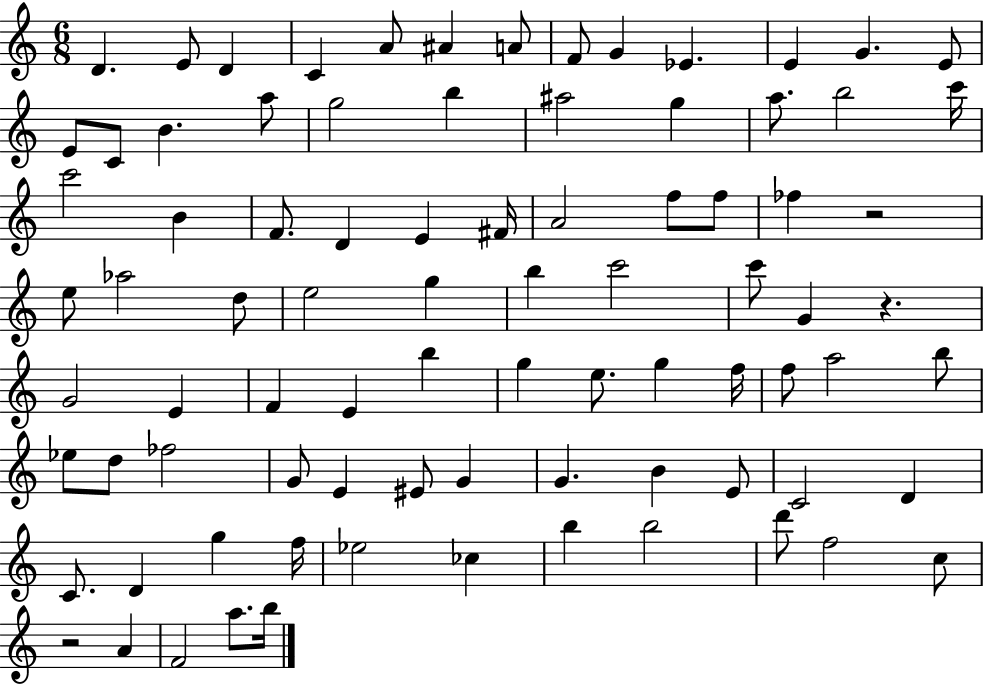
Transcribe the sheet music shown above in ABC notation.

X:1
T:
M:6/8
L:1/8
K:C
D3 E D2 | C2 A ^A2 =A | F G2 _E3 | E2 G3 E |
E C B3 a | g4 b2 | ^a4 g2 | a3/2 b4 c'/2 |
c'4 B2 | F3/2 D2 E2 ^F/2 | A4 f f | _f2 z4 |
e _a4 d | e4 g2 | b2 c'4 | c' G2 z3 |
G4 E2 | F2 E2 b2 | g2 e3/2 g2 f/2 | f a4 b |
_e d _f4 | G E2 ^E G2 | G3 B2 E | C4 D2 |
C3/2 D2 g2 f/2 | _e4 _c2 | b2 b4 | d' f4 c |
z4 A2 | F4 a3/2 b/2 |]